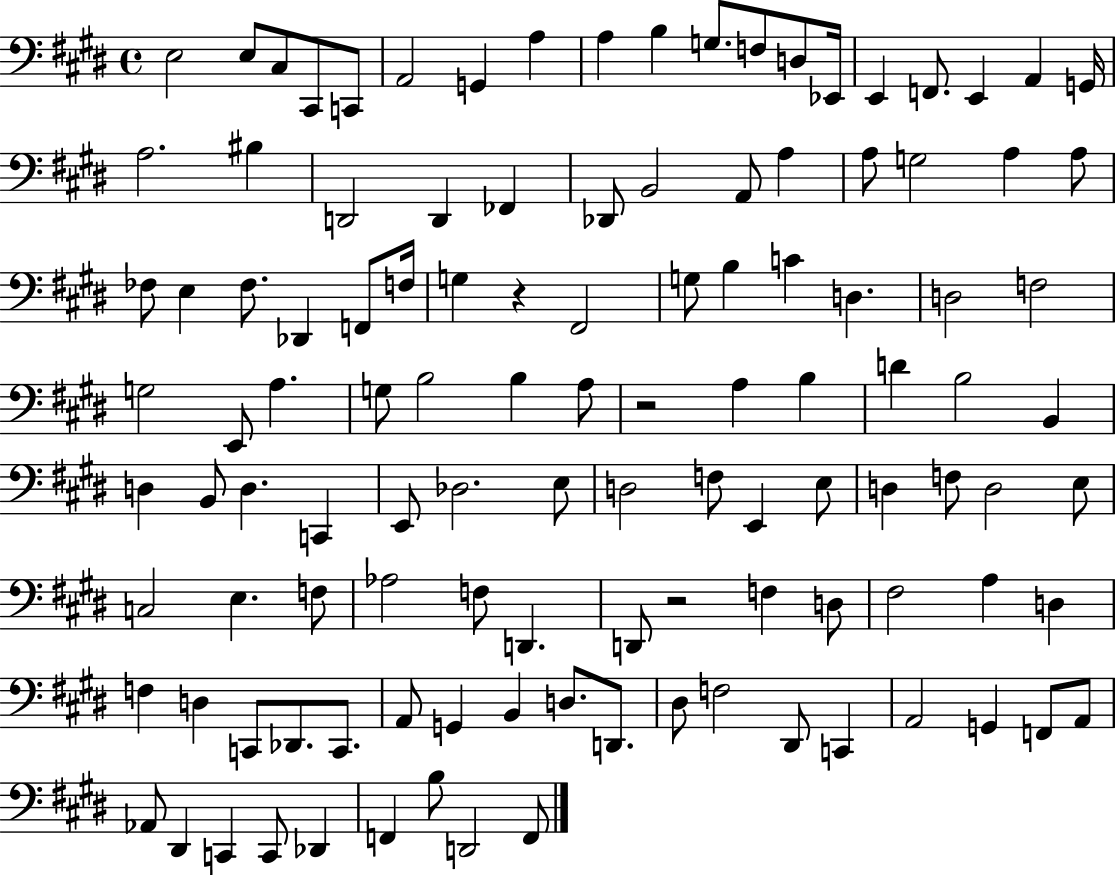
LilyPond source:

{
  \clef bass
  \time 4/4
  \defaultTimeSignature
  \key e \major
  e2 e8 cis8 cis,8 c,8 | a,2 g,4 a4 | a4 b4 g8. f8 d8 ees,16 | e,4 f,8. e,4 a,4 g,16 | \break a2. bis4 | d,2 d,4 fes,4 | des,8 b,2 a,8 a4 | a8 g2 a4 a8 | \break fes8 e4 fes8. des,4 f,8 f16 | g4 r4 fis,2 | g8 b4 c'4 d4. | d2 f2 | \break g2 e,8 a4. | g8 b2 b4 a8 | r2 a4 b4 | d'4 b2 b,4 | \break d4 b,8 d4. c,4 | e,8 des2. e8 | d2 f8 e,4 e8 | d4 f8 d2 e8 | \break c2 e4. f8 | aes2 f8 d,4. | d,8 r2 f4 d8 | fis2 a4 d4 | \break f4 d4 c,8 des,8. c,8. | a,8 g,4 b,4 d8. d,8. | dis8 f2 dis,8 c,4 | a,2 g,4 f,8 a,8 | \break aes,8 dis,4 c,4 c,8 des,4 | f,4 b8 d,2 f,8 | \bar "|."
}